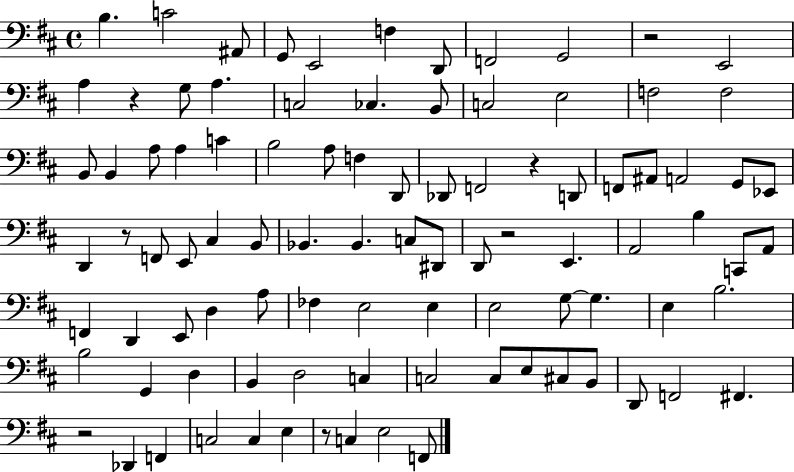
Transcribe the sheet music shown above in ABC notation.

X:1
T:
M:C
L:1/8
K:D clef=bass
B,3 =C4 ^A,, | G,, E,,4 =F,2 D,, | =F,,4 G,,4 | z4 E,,4 |
A,2 z2 G, A,3 | =C,4 _C,3 B,, | =C,4 E,4 | =F,4 =F,4 |
B,, B,,2 A, A,2 =C2 | B,4 A, =F,2 D,, | _D,, =F,,4 z2 =D,, | =F,, ^A,, =A,,4 G,, _E,, |
D,,2 z =F,, E,, C,2 B,, | _B,,3 _B,,3 =C, ^D,, | D,, z4 E,,3 | A,,4 B,2 =C,, A,, |
=F,,2 D,,2 E,, D,2 A, | _F,2 E,4 E,2 | E,4 G,- G,3 | E,2 B,6 |
B,4 G,,2 D,2 | B,,2 D,4 =C,2 | =C,4 =C, E, ^C, B,, | D,, =F,,4 ^F,,3 |
z4 _D,,2 =F,,2 | =C,4 =C,2 E,2 | z =C,2 E,4 =F,, |]